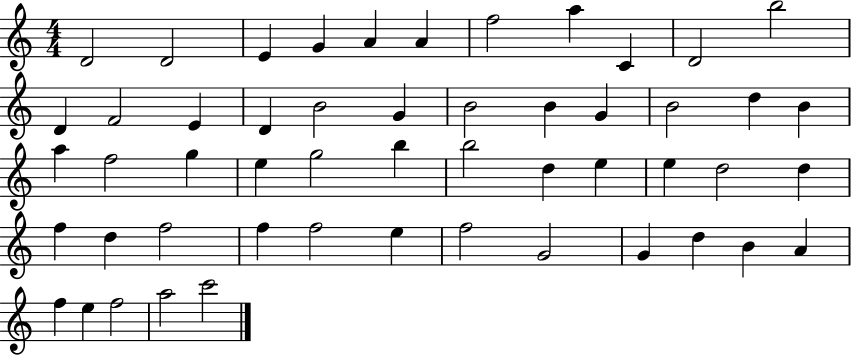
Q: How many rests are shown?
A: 0